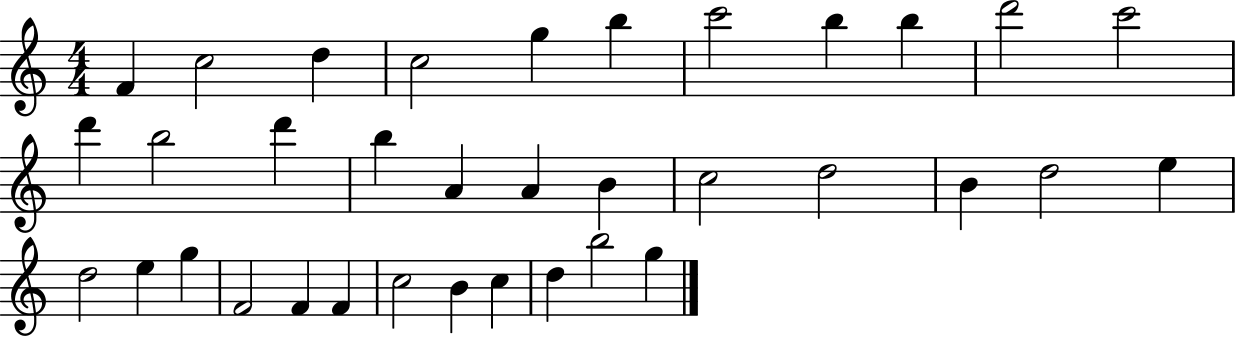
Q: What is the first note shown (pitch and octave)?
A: F4